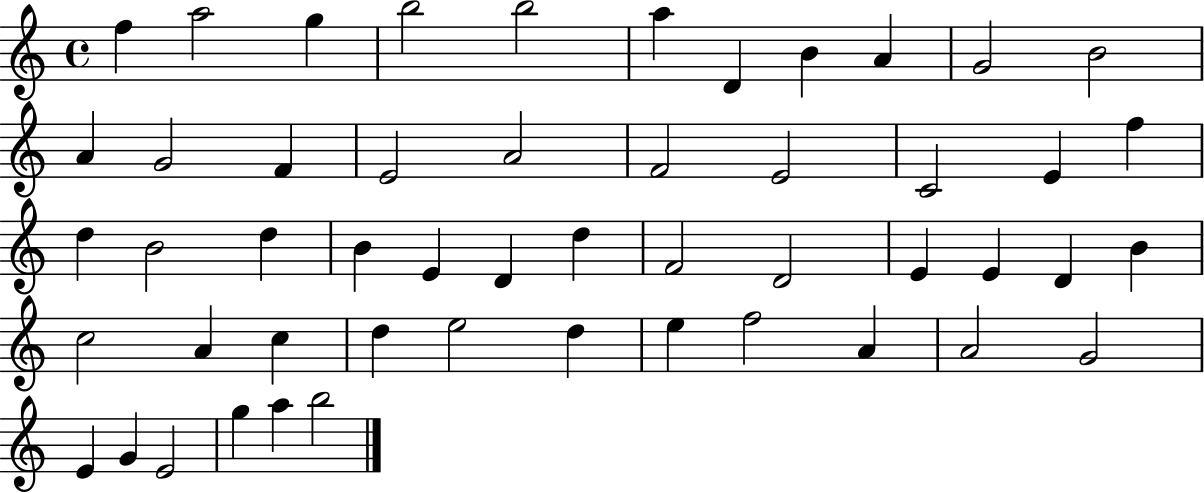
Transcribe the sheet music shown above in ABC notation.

X:1
T:
M:C
L:1/8
K:C
f2 a4 g2 | b4 b4 | a2 D2 B2 A2 | G4 B4 |
A2 G4 F2 | E4 A4 | F4 E4 | C4 E2 f2 |
d2 B4 d2 | B2 E2 D2 d2 | F4 D4 | E2 E2 D2 B2 |
c4 A2 c2 | d2 e4 d2 | e2 f4 A2 | A4 G4 |
E2 G2 E4 | g2 a2 b4 |]